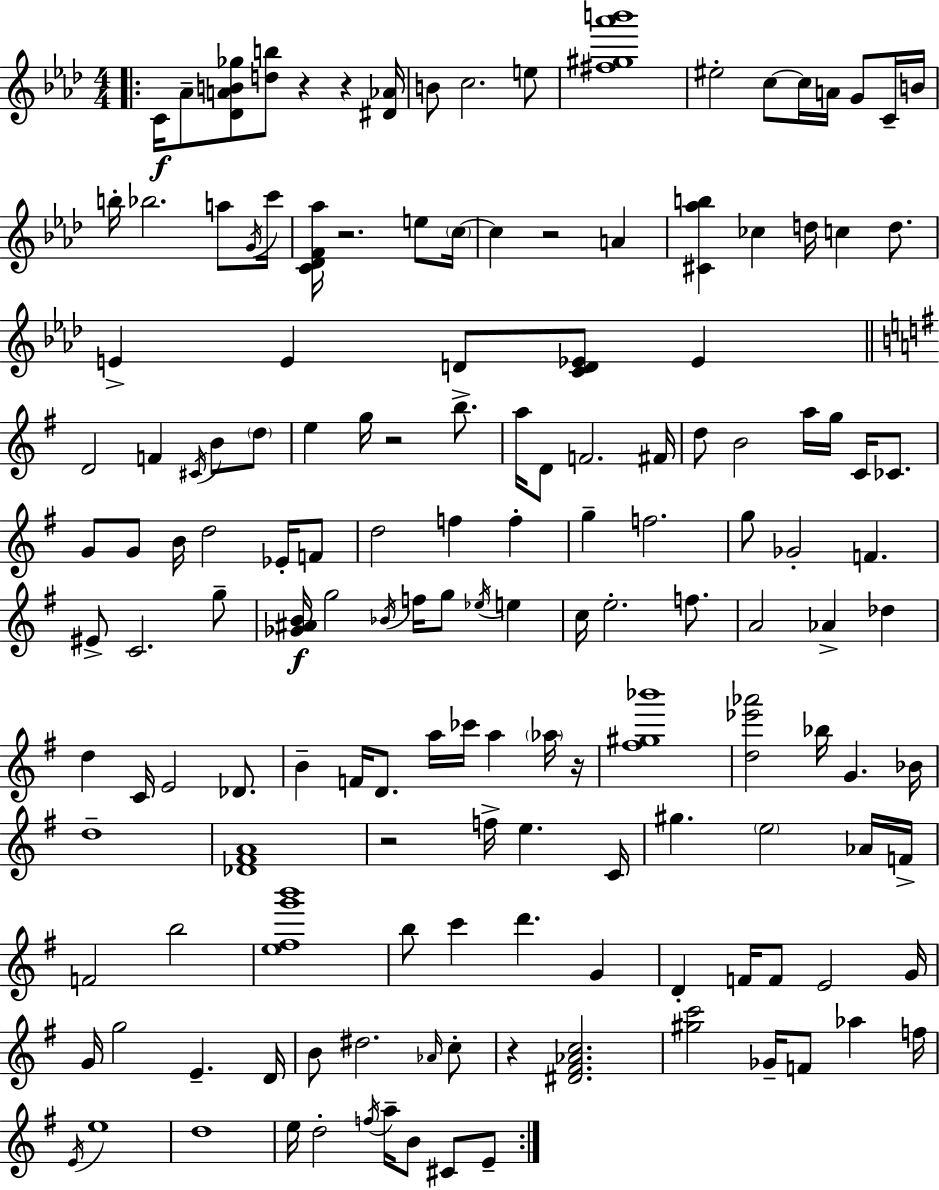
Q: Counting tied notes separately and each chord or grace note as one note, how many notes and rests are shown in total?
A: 153